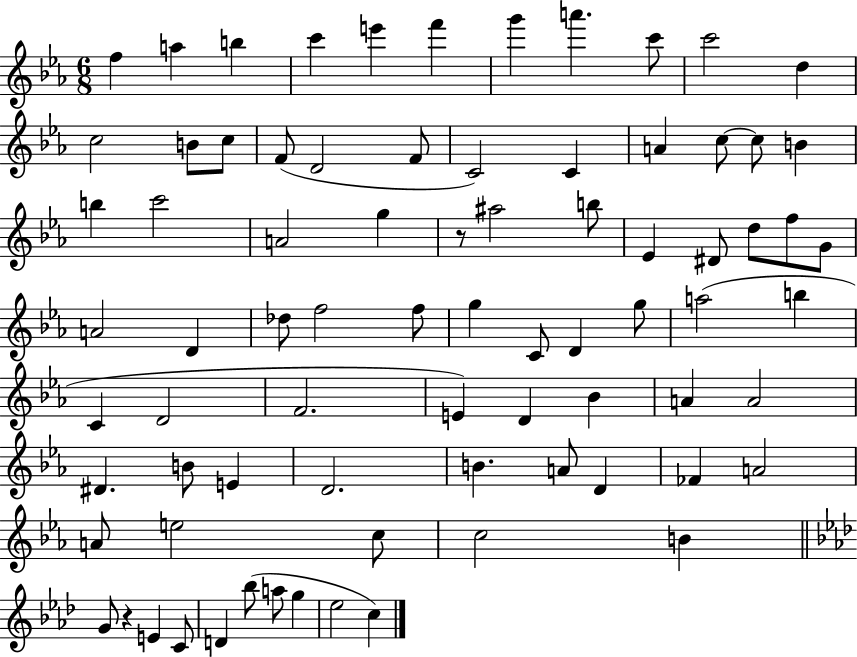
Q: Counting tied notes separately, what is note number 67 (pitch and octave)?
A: B4